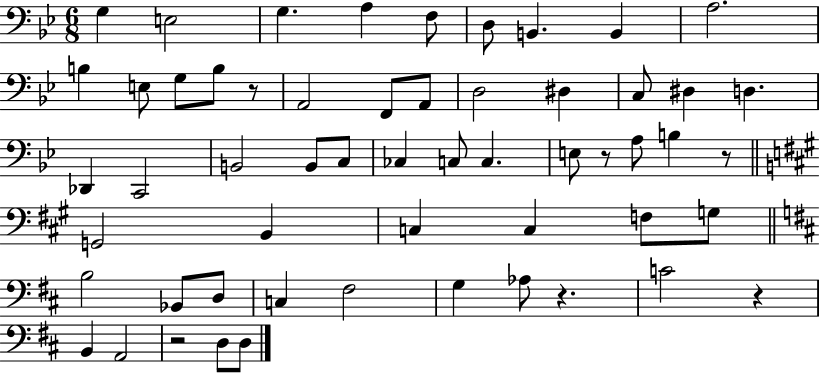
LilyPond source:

{
  \clef bass
  \numericTimeSignature
  \time 6/8
  \key bes \major
  g4 e2 | g4. a4 f8 | d8 b,4. b,4 | a2. | \break b4 e8 g8 b8 r8 | a,2 f,8 a,8 | d2 dis4 | c8 dis4 d4. | \break des,4 c,2 | b,2 b,8 c8 | ces4 c8 c4. | e8 r8 a8 b4 r8 | \break \bar "||" \break \key a \major g,2 b,4 | c4 c4 f8 g8 | \bar "||" \break \key d \major b2 bes,8 d8 | c4 fis2 | g4 aes8 r4. | c'2 r4 | \break b,4 a,2 | r2 d8 d8 | \bar "|."
}